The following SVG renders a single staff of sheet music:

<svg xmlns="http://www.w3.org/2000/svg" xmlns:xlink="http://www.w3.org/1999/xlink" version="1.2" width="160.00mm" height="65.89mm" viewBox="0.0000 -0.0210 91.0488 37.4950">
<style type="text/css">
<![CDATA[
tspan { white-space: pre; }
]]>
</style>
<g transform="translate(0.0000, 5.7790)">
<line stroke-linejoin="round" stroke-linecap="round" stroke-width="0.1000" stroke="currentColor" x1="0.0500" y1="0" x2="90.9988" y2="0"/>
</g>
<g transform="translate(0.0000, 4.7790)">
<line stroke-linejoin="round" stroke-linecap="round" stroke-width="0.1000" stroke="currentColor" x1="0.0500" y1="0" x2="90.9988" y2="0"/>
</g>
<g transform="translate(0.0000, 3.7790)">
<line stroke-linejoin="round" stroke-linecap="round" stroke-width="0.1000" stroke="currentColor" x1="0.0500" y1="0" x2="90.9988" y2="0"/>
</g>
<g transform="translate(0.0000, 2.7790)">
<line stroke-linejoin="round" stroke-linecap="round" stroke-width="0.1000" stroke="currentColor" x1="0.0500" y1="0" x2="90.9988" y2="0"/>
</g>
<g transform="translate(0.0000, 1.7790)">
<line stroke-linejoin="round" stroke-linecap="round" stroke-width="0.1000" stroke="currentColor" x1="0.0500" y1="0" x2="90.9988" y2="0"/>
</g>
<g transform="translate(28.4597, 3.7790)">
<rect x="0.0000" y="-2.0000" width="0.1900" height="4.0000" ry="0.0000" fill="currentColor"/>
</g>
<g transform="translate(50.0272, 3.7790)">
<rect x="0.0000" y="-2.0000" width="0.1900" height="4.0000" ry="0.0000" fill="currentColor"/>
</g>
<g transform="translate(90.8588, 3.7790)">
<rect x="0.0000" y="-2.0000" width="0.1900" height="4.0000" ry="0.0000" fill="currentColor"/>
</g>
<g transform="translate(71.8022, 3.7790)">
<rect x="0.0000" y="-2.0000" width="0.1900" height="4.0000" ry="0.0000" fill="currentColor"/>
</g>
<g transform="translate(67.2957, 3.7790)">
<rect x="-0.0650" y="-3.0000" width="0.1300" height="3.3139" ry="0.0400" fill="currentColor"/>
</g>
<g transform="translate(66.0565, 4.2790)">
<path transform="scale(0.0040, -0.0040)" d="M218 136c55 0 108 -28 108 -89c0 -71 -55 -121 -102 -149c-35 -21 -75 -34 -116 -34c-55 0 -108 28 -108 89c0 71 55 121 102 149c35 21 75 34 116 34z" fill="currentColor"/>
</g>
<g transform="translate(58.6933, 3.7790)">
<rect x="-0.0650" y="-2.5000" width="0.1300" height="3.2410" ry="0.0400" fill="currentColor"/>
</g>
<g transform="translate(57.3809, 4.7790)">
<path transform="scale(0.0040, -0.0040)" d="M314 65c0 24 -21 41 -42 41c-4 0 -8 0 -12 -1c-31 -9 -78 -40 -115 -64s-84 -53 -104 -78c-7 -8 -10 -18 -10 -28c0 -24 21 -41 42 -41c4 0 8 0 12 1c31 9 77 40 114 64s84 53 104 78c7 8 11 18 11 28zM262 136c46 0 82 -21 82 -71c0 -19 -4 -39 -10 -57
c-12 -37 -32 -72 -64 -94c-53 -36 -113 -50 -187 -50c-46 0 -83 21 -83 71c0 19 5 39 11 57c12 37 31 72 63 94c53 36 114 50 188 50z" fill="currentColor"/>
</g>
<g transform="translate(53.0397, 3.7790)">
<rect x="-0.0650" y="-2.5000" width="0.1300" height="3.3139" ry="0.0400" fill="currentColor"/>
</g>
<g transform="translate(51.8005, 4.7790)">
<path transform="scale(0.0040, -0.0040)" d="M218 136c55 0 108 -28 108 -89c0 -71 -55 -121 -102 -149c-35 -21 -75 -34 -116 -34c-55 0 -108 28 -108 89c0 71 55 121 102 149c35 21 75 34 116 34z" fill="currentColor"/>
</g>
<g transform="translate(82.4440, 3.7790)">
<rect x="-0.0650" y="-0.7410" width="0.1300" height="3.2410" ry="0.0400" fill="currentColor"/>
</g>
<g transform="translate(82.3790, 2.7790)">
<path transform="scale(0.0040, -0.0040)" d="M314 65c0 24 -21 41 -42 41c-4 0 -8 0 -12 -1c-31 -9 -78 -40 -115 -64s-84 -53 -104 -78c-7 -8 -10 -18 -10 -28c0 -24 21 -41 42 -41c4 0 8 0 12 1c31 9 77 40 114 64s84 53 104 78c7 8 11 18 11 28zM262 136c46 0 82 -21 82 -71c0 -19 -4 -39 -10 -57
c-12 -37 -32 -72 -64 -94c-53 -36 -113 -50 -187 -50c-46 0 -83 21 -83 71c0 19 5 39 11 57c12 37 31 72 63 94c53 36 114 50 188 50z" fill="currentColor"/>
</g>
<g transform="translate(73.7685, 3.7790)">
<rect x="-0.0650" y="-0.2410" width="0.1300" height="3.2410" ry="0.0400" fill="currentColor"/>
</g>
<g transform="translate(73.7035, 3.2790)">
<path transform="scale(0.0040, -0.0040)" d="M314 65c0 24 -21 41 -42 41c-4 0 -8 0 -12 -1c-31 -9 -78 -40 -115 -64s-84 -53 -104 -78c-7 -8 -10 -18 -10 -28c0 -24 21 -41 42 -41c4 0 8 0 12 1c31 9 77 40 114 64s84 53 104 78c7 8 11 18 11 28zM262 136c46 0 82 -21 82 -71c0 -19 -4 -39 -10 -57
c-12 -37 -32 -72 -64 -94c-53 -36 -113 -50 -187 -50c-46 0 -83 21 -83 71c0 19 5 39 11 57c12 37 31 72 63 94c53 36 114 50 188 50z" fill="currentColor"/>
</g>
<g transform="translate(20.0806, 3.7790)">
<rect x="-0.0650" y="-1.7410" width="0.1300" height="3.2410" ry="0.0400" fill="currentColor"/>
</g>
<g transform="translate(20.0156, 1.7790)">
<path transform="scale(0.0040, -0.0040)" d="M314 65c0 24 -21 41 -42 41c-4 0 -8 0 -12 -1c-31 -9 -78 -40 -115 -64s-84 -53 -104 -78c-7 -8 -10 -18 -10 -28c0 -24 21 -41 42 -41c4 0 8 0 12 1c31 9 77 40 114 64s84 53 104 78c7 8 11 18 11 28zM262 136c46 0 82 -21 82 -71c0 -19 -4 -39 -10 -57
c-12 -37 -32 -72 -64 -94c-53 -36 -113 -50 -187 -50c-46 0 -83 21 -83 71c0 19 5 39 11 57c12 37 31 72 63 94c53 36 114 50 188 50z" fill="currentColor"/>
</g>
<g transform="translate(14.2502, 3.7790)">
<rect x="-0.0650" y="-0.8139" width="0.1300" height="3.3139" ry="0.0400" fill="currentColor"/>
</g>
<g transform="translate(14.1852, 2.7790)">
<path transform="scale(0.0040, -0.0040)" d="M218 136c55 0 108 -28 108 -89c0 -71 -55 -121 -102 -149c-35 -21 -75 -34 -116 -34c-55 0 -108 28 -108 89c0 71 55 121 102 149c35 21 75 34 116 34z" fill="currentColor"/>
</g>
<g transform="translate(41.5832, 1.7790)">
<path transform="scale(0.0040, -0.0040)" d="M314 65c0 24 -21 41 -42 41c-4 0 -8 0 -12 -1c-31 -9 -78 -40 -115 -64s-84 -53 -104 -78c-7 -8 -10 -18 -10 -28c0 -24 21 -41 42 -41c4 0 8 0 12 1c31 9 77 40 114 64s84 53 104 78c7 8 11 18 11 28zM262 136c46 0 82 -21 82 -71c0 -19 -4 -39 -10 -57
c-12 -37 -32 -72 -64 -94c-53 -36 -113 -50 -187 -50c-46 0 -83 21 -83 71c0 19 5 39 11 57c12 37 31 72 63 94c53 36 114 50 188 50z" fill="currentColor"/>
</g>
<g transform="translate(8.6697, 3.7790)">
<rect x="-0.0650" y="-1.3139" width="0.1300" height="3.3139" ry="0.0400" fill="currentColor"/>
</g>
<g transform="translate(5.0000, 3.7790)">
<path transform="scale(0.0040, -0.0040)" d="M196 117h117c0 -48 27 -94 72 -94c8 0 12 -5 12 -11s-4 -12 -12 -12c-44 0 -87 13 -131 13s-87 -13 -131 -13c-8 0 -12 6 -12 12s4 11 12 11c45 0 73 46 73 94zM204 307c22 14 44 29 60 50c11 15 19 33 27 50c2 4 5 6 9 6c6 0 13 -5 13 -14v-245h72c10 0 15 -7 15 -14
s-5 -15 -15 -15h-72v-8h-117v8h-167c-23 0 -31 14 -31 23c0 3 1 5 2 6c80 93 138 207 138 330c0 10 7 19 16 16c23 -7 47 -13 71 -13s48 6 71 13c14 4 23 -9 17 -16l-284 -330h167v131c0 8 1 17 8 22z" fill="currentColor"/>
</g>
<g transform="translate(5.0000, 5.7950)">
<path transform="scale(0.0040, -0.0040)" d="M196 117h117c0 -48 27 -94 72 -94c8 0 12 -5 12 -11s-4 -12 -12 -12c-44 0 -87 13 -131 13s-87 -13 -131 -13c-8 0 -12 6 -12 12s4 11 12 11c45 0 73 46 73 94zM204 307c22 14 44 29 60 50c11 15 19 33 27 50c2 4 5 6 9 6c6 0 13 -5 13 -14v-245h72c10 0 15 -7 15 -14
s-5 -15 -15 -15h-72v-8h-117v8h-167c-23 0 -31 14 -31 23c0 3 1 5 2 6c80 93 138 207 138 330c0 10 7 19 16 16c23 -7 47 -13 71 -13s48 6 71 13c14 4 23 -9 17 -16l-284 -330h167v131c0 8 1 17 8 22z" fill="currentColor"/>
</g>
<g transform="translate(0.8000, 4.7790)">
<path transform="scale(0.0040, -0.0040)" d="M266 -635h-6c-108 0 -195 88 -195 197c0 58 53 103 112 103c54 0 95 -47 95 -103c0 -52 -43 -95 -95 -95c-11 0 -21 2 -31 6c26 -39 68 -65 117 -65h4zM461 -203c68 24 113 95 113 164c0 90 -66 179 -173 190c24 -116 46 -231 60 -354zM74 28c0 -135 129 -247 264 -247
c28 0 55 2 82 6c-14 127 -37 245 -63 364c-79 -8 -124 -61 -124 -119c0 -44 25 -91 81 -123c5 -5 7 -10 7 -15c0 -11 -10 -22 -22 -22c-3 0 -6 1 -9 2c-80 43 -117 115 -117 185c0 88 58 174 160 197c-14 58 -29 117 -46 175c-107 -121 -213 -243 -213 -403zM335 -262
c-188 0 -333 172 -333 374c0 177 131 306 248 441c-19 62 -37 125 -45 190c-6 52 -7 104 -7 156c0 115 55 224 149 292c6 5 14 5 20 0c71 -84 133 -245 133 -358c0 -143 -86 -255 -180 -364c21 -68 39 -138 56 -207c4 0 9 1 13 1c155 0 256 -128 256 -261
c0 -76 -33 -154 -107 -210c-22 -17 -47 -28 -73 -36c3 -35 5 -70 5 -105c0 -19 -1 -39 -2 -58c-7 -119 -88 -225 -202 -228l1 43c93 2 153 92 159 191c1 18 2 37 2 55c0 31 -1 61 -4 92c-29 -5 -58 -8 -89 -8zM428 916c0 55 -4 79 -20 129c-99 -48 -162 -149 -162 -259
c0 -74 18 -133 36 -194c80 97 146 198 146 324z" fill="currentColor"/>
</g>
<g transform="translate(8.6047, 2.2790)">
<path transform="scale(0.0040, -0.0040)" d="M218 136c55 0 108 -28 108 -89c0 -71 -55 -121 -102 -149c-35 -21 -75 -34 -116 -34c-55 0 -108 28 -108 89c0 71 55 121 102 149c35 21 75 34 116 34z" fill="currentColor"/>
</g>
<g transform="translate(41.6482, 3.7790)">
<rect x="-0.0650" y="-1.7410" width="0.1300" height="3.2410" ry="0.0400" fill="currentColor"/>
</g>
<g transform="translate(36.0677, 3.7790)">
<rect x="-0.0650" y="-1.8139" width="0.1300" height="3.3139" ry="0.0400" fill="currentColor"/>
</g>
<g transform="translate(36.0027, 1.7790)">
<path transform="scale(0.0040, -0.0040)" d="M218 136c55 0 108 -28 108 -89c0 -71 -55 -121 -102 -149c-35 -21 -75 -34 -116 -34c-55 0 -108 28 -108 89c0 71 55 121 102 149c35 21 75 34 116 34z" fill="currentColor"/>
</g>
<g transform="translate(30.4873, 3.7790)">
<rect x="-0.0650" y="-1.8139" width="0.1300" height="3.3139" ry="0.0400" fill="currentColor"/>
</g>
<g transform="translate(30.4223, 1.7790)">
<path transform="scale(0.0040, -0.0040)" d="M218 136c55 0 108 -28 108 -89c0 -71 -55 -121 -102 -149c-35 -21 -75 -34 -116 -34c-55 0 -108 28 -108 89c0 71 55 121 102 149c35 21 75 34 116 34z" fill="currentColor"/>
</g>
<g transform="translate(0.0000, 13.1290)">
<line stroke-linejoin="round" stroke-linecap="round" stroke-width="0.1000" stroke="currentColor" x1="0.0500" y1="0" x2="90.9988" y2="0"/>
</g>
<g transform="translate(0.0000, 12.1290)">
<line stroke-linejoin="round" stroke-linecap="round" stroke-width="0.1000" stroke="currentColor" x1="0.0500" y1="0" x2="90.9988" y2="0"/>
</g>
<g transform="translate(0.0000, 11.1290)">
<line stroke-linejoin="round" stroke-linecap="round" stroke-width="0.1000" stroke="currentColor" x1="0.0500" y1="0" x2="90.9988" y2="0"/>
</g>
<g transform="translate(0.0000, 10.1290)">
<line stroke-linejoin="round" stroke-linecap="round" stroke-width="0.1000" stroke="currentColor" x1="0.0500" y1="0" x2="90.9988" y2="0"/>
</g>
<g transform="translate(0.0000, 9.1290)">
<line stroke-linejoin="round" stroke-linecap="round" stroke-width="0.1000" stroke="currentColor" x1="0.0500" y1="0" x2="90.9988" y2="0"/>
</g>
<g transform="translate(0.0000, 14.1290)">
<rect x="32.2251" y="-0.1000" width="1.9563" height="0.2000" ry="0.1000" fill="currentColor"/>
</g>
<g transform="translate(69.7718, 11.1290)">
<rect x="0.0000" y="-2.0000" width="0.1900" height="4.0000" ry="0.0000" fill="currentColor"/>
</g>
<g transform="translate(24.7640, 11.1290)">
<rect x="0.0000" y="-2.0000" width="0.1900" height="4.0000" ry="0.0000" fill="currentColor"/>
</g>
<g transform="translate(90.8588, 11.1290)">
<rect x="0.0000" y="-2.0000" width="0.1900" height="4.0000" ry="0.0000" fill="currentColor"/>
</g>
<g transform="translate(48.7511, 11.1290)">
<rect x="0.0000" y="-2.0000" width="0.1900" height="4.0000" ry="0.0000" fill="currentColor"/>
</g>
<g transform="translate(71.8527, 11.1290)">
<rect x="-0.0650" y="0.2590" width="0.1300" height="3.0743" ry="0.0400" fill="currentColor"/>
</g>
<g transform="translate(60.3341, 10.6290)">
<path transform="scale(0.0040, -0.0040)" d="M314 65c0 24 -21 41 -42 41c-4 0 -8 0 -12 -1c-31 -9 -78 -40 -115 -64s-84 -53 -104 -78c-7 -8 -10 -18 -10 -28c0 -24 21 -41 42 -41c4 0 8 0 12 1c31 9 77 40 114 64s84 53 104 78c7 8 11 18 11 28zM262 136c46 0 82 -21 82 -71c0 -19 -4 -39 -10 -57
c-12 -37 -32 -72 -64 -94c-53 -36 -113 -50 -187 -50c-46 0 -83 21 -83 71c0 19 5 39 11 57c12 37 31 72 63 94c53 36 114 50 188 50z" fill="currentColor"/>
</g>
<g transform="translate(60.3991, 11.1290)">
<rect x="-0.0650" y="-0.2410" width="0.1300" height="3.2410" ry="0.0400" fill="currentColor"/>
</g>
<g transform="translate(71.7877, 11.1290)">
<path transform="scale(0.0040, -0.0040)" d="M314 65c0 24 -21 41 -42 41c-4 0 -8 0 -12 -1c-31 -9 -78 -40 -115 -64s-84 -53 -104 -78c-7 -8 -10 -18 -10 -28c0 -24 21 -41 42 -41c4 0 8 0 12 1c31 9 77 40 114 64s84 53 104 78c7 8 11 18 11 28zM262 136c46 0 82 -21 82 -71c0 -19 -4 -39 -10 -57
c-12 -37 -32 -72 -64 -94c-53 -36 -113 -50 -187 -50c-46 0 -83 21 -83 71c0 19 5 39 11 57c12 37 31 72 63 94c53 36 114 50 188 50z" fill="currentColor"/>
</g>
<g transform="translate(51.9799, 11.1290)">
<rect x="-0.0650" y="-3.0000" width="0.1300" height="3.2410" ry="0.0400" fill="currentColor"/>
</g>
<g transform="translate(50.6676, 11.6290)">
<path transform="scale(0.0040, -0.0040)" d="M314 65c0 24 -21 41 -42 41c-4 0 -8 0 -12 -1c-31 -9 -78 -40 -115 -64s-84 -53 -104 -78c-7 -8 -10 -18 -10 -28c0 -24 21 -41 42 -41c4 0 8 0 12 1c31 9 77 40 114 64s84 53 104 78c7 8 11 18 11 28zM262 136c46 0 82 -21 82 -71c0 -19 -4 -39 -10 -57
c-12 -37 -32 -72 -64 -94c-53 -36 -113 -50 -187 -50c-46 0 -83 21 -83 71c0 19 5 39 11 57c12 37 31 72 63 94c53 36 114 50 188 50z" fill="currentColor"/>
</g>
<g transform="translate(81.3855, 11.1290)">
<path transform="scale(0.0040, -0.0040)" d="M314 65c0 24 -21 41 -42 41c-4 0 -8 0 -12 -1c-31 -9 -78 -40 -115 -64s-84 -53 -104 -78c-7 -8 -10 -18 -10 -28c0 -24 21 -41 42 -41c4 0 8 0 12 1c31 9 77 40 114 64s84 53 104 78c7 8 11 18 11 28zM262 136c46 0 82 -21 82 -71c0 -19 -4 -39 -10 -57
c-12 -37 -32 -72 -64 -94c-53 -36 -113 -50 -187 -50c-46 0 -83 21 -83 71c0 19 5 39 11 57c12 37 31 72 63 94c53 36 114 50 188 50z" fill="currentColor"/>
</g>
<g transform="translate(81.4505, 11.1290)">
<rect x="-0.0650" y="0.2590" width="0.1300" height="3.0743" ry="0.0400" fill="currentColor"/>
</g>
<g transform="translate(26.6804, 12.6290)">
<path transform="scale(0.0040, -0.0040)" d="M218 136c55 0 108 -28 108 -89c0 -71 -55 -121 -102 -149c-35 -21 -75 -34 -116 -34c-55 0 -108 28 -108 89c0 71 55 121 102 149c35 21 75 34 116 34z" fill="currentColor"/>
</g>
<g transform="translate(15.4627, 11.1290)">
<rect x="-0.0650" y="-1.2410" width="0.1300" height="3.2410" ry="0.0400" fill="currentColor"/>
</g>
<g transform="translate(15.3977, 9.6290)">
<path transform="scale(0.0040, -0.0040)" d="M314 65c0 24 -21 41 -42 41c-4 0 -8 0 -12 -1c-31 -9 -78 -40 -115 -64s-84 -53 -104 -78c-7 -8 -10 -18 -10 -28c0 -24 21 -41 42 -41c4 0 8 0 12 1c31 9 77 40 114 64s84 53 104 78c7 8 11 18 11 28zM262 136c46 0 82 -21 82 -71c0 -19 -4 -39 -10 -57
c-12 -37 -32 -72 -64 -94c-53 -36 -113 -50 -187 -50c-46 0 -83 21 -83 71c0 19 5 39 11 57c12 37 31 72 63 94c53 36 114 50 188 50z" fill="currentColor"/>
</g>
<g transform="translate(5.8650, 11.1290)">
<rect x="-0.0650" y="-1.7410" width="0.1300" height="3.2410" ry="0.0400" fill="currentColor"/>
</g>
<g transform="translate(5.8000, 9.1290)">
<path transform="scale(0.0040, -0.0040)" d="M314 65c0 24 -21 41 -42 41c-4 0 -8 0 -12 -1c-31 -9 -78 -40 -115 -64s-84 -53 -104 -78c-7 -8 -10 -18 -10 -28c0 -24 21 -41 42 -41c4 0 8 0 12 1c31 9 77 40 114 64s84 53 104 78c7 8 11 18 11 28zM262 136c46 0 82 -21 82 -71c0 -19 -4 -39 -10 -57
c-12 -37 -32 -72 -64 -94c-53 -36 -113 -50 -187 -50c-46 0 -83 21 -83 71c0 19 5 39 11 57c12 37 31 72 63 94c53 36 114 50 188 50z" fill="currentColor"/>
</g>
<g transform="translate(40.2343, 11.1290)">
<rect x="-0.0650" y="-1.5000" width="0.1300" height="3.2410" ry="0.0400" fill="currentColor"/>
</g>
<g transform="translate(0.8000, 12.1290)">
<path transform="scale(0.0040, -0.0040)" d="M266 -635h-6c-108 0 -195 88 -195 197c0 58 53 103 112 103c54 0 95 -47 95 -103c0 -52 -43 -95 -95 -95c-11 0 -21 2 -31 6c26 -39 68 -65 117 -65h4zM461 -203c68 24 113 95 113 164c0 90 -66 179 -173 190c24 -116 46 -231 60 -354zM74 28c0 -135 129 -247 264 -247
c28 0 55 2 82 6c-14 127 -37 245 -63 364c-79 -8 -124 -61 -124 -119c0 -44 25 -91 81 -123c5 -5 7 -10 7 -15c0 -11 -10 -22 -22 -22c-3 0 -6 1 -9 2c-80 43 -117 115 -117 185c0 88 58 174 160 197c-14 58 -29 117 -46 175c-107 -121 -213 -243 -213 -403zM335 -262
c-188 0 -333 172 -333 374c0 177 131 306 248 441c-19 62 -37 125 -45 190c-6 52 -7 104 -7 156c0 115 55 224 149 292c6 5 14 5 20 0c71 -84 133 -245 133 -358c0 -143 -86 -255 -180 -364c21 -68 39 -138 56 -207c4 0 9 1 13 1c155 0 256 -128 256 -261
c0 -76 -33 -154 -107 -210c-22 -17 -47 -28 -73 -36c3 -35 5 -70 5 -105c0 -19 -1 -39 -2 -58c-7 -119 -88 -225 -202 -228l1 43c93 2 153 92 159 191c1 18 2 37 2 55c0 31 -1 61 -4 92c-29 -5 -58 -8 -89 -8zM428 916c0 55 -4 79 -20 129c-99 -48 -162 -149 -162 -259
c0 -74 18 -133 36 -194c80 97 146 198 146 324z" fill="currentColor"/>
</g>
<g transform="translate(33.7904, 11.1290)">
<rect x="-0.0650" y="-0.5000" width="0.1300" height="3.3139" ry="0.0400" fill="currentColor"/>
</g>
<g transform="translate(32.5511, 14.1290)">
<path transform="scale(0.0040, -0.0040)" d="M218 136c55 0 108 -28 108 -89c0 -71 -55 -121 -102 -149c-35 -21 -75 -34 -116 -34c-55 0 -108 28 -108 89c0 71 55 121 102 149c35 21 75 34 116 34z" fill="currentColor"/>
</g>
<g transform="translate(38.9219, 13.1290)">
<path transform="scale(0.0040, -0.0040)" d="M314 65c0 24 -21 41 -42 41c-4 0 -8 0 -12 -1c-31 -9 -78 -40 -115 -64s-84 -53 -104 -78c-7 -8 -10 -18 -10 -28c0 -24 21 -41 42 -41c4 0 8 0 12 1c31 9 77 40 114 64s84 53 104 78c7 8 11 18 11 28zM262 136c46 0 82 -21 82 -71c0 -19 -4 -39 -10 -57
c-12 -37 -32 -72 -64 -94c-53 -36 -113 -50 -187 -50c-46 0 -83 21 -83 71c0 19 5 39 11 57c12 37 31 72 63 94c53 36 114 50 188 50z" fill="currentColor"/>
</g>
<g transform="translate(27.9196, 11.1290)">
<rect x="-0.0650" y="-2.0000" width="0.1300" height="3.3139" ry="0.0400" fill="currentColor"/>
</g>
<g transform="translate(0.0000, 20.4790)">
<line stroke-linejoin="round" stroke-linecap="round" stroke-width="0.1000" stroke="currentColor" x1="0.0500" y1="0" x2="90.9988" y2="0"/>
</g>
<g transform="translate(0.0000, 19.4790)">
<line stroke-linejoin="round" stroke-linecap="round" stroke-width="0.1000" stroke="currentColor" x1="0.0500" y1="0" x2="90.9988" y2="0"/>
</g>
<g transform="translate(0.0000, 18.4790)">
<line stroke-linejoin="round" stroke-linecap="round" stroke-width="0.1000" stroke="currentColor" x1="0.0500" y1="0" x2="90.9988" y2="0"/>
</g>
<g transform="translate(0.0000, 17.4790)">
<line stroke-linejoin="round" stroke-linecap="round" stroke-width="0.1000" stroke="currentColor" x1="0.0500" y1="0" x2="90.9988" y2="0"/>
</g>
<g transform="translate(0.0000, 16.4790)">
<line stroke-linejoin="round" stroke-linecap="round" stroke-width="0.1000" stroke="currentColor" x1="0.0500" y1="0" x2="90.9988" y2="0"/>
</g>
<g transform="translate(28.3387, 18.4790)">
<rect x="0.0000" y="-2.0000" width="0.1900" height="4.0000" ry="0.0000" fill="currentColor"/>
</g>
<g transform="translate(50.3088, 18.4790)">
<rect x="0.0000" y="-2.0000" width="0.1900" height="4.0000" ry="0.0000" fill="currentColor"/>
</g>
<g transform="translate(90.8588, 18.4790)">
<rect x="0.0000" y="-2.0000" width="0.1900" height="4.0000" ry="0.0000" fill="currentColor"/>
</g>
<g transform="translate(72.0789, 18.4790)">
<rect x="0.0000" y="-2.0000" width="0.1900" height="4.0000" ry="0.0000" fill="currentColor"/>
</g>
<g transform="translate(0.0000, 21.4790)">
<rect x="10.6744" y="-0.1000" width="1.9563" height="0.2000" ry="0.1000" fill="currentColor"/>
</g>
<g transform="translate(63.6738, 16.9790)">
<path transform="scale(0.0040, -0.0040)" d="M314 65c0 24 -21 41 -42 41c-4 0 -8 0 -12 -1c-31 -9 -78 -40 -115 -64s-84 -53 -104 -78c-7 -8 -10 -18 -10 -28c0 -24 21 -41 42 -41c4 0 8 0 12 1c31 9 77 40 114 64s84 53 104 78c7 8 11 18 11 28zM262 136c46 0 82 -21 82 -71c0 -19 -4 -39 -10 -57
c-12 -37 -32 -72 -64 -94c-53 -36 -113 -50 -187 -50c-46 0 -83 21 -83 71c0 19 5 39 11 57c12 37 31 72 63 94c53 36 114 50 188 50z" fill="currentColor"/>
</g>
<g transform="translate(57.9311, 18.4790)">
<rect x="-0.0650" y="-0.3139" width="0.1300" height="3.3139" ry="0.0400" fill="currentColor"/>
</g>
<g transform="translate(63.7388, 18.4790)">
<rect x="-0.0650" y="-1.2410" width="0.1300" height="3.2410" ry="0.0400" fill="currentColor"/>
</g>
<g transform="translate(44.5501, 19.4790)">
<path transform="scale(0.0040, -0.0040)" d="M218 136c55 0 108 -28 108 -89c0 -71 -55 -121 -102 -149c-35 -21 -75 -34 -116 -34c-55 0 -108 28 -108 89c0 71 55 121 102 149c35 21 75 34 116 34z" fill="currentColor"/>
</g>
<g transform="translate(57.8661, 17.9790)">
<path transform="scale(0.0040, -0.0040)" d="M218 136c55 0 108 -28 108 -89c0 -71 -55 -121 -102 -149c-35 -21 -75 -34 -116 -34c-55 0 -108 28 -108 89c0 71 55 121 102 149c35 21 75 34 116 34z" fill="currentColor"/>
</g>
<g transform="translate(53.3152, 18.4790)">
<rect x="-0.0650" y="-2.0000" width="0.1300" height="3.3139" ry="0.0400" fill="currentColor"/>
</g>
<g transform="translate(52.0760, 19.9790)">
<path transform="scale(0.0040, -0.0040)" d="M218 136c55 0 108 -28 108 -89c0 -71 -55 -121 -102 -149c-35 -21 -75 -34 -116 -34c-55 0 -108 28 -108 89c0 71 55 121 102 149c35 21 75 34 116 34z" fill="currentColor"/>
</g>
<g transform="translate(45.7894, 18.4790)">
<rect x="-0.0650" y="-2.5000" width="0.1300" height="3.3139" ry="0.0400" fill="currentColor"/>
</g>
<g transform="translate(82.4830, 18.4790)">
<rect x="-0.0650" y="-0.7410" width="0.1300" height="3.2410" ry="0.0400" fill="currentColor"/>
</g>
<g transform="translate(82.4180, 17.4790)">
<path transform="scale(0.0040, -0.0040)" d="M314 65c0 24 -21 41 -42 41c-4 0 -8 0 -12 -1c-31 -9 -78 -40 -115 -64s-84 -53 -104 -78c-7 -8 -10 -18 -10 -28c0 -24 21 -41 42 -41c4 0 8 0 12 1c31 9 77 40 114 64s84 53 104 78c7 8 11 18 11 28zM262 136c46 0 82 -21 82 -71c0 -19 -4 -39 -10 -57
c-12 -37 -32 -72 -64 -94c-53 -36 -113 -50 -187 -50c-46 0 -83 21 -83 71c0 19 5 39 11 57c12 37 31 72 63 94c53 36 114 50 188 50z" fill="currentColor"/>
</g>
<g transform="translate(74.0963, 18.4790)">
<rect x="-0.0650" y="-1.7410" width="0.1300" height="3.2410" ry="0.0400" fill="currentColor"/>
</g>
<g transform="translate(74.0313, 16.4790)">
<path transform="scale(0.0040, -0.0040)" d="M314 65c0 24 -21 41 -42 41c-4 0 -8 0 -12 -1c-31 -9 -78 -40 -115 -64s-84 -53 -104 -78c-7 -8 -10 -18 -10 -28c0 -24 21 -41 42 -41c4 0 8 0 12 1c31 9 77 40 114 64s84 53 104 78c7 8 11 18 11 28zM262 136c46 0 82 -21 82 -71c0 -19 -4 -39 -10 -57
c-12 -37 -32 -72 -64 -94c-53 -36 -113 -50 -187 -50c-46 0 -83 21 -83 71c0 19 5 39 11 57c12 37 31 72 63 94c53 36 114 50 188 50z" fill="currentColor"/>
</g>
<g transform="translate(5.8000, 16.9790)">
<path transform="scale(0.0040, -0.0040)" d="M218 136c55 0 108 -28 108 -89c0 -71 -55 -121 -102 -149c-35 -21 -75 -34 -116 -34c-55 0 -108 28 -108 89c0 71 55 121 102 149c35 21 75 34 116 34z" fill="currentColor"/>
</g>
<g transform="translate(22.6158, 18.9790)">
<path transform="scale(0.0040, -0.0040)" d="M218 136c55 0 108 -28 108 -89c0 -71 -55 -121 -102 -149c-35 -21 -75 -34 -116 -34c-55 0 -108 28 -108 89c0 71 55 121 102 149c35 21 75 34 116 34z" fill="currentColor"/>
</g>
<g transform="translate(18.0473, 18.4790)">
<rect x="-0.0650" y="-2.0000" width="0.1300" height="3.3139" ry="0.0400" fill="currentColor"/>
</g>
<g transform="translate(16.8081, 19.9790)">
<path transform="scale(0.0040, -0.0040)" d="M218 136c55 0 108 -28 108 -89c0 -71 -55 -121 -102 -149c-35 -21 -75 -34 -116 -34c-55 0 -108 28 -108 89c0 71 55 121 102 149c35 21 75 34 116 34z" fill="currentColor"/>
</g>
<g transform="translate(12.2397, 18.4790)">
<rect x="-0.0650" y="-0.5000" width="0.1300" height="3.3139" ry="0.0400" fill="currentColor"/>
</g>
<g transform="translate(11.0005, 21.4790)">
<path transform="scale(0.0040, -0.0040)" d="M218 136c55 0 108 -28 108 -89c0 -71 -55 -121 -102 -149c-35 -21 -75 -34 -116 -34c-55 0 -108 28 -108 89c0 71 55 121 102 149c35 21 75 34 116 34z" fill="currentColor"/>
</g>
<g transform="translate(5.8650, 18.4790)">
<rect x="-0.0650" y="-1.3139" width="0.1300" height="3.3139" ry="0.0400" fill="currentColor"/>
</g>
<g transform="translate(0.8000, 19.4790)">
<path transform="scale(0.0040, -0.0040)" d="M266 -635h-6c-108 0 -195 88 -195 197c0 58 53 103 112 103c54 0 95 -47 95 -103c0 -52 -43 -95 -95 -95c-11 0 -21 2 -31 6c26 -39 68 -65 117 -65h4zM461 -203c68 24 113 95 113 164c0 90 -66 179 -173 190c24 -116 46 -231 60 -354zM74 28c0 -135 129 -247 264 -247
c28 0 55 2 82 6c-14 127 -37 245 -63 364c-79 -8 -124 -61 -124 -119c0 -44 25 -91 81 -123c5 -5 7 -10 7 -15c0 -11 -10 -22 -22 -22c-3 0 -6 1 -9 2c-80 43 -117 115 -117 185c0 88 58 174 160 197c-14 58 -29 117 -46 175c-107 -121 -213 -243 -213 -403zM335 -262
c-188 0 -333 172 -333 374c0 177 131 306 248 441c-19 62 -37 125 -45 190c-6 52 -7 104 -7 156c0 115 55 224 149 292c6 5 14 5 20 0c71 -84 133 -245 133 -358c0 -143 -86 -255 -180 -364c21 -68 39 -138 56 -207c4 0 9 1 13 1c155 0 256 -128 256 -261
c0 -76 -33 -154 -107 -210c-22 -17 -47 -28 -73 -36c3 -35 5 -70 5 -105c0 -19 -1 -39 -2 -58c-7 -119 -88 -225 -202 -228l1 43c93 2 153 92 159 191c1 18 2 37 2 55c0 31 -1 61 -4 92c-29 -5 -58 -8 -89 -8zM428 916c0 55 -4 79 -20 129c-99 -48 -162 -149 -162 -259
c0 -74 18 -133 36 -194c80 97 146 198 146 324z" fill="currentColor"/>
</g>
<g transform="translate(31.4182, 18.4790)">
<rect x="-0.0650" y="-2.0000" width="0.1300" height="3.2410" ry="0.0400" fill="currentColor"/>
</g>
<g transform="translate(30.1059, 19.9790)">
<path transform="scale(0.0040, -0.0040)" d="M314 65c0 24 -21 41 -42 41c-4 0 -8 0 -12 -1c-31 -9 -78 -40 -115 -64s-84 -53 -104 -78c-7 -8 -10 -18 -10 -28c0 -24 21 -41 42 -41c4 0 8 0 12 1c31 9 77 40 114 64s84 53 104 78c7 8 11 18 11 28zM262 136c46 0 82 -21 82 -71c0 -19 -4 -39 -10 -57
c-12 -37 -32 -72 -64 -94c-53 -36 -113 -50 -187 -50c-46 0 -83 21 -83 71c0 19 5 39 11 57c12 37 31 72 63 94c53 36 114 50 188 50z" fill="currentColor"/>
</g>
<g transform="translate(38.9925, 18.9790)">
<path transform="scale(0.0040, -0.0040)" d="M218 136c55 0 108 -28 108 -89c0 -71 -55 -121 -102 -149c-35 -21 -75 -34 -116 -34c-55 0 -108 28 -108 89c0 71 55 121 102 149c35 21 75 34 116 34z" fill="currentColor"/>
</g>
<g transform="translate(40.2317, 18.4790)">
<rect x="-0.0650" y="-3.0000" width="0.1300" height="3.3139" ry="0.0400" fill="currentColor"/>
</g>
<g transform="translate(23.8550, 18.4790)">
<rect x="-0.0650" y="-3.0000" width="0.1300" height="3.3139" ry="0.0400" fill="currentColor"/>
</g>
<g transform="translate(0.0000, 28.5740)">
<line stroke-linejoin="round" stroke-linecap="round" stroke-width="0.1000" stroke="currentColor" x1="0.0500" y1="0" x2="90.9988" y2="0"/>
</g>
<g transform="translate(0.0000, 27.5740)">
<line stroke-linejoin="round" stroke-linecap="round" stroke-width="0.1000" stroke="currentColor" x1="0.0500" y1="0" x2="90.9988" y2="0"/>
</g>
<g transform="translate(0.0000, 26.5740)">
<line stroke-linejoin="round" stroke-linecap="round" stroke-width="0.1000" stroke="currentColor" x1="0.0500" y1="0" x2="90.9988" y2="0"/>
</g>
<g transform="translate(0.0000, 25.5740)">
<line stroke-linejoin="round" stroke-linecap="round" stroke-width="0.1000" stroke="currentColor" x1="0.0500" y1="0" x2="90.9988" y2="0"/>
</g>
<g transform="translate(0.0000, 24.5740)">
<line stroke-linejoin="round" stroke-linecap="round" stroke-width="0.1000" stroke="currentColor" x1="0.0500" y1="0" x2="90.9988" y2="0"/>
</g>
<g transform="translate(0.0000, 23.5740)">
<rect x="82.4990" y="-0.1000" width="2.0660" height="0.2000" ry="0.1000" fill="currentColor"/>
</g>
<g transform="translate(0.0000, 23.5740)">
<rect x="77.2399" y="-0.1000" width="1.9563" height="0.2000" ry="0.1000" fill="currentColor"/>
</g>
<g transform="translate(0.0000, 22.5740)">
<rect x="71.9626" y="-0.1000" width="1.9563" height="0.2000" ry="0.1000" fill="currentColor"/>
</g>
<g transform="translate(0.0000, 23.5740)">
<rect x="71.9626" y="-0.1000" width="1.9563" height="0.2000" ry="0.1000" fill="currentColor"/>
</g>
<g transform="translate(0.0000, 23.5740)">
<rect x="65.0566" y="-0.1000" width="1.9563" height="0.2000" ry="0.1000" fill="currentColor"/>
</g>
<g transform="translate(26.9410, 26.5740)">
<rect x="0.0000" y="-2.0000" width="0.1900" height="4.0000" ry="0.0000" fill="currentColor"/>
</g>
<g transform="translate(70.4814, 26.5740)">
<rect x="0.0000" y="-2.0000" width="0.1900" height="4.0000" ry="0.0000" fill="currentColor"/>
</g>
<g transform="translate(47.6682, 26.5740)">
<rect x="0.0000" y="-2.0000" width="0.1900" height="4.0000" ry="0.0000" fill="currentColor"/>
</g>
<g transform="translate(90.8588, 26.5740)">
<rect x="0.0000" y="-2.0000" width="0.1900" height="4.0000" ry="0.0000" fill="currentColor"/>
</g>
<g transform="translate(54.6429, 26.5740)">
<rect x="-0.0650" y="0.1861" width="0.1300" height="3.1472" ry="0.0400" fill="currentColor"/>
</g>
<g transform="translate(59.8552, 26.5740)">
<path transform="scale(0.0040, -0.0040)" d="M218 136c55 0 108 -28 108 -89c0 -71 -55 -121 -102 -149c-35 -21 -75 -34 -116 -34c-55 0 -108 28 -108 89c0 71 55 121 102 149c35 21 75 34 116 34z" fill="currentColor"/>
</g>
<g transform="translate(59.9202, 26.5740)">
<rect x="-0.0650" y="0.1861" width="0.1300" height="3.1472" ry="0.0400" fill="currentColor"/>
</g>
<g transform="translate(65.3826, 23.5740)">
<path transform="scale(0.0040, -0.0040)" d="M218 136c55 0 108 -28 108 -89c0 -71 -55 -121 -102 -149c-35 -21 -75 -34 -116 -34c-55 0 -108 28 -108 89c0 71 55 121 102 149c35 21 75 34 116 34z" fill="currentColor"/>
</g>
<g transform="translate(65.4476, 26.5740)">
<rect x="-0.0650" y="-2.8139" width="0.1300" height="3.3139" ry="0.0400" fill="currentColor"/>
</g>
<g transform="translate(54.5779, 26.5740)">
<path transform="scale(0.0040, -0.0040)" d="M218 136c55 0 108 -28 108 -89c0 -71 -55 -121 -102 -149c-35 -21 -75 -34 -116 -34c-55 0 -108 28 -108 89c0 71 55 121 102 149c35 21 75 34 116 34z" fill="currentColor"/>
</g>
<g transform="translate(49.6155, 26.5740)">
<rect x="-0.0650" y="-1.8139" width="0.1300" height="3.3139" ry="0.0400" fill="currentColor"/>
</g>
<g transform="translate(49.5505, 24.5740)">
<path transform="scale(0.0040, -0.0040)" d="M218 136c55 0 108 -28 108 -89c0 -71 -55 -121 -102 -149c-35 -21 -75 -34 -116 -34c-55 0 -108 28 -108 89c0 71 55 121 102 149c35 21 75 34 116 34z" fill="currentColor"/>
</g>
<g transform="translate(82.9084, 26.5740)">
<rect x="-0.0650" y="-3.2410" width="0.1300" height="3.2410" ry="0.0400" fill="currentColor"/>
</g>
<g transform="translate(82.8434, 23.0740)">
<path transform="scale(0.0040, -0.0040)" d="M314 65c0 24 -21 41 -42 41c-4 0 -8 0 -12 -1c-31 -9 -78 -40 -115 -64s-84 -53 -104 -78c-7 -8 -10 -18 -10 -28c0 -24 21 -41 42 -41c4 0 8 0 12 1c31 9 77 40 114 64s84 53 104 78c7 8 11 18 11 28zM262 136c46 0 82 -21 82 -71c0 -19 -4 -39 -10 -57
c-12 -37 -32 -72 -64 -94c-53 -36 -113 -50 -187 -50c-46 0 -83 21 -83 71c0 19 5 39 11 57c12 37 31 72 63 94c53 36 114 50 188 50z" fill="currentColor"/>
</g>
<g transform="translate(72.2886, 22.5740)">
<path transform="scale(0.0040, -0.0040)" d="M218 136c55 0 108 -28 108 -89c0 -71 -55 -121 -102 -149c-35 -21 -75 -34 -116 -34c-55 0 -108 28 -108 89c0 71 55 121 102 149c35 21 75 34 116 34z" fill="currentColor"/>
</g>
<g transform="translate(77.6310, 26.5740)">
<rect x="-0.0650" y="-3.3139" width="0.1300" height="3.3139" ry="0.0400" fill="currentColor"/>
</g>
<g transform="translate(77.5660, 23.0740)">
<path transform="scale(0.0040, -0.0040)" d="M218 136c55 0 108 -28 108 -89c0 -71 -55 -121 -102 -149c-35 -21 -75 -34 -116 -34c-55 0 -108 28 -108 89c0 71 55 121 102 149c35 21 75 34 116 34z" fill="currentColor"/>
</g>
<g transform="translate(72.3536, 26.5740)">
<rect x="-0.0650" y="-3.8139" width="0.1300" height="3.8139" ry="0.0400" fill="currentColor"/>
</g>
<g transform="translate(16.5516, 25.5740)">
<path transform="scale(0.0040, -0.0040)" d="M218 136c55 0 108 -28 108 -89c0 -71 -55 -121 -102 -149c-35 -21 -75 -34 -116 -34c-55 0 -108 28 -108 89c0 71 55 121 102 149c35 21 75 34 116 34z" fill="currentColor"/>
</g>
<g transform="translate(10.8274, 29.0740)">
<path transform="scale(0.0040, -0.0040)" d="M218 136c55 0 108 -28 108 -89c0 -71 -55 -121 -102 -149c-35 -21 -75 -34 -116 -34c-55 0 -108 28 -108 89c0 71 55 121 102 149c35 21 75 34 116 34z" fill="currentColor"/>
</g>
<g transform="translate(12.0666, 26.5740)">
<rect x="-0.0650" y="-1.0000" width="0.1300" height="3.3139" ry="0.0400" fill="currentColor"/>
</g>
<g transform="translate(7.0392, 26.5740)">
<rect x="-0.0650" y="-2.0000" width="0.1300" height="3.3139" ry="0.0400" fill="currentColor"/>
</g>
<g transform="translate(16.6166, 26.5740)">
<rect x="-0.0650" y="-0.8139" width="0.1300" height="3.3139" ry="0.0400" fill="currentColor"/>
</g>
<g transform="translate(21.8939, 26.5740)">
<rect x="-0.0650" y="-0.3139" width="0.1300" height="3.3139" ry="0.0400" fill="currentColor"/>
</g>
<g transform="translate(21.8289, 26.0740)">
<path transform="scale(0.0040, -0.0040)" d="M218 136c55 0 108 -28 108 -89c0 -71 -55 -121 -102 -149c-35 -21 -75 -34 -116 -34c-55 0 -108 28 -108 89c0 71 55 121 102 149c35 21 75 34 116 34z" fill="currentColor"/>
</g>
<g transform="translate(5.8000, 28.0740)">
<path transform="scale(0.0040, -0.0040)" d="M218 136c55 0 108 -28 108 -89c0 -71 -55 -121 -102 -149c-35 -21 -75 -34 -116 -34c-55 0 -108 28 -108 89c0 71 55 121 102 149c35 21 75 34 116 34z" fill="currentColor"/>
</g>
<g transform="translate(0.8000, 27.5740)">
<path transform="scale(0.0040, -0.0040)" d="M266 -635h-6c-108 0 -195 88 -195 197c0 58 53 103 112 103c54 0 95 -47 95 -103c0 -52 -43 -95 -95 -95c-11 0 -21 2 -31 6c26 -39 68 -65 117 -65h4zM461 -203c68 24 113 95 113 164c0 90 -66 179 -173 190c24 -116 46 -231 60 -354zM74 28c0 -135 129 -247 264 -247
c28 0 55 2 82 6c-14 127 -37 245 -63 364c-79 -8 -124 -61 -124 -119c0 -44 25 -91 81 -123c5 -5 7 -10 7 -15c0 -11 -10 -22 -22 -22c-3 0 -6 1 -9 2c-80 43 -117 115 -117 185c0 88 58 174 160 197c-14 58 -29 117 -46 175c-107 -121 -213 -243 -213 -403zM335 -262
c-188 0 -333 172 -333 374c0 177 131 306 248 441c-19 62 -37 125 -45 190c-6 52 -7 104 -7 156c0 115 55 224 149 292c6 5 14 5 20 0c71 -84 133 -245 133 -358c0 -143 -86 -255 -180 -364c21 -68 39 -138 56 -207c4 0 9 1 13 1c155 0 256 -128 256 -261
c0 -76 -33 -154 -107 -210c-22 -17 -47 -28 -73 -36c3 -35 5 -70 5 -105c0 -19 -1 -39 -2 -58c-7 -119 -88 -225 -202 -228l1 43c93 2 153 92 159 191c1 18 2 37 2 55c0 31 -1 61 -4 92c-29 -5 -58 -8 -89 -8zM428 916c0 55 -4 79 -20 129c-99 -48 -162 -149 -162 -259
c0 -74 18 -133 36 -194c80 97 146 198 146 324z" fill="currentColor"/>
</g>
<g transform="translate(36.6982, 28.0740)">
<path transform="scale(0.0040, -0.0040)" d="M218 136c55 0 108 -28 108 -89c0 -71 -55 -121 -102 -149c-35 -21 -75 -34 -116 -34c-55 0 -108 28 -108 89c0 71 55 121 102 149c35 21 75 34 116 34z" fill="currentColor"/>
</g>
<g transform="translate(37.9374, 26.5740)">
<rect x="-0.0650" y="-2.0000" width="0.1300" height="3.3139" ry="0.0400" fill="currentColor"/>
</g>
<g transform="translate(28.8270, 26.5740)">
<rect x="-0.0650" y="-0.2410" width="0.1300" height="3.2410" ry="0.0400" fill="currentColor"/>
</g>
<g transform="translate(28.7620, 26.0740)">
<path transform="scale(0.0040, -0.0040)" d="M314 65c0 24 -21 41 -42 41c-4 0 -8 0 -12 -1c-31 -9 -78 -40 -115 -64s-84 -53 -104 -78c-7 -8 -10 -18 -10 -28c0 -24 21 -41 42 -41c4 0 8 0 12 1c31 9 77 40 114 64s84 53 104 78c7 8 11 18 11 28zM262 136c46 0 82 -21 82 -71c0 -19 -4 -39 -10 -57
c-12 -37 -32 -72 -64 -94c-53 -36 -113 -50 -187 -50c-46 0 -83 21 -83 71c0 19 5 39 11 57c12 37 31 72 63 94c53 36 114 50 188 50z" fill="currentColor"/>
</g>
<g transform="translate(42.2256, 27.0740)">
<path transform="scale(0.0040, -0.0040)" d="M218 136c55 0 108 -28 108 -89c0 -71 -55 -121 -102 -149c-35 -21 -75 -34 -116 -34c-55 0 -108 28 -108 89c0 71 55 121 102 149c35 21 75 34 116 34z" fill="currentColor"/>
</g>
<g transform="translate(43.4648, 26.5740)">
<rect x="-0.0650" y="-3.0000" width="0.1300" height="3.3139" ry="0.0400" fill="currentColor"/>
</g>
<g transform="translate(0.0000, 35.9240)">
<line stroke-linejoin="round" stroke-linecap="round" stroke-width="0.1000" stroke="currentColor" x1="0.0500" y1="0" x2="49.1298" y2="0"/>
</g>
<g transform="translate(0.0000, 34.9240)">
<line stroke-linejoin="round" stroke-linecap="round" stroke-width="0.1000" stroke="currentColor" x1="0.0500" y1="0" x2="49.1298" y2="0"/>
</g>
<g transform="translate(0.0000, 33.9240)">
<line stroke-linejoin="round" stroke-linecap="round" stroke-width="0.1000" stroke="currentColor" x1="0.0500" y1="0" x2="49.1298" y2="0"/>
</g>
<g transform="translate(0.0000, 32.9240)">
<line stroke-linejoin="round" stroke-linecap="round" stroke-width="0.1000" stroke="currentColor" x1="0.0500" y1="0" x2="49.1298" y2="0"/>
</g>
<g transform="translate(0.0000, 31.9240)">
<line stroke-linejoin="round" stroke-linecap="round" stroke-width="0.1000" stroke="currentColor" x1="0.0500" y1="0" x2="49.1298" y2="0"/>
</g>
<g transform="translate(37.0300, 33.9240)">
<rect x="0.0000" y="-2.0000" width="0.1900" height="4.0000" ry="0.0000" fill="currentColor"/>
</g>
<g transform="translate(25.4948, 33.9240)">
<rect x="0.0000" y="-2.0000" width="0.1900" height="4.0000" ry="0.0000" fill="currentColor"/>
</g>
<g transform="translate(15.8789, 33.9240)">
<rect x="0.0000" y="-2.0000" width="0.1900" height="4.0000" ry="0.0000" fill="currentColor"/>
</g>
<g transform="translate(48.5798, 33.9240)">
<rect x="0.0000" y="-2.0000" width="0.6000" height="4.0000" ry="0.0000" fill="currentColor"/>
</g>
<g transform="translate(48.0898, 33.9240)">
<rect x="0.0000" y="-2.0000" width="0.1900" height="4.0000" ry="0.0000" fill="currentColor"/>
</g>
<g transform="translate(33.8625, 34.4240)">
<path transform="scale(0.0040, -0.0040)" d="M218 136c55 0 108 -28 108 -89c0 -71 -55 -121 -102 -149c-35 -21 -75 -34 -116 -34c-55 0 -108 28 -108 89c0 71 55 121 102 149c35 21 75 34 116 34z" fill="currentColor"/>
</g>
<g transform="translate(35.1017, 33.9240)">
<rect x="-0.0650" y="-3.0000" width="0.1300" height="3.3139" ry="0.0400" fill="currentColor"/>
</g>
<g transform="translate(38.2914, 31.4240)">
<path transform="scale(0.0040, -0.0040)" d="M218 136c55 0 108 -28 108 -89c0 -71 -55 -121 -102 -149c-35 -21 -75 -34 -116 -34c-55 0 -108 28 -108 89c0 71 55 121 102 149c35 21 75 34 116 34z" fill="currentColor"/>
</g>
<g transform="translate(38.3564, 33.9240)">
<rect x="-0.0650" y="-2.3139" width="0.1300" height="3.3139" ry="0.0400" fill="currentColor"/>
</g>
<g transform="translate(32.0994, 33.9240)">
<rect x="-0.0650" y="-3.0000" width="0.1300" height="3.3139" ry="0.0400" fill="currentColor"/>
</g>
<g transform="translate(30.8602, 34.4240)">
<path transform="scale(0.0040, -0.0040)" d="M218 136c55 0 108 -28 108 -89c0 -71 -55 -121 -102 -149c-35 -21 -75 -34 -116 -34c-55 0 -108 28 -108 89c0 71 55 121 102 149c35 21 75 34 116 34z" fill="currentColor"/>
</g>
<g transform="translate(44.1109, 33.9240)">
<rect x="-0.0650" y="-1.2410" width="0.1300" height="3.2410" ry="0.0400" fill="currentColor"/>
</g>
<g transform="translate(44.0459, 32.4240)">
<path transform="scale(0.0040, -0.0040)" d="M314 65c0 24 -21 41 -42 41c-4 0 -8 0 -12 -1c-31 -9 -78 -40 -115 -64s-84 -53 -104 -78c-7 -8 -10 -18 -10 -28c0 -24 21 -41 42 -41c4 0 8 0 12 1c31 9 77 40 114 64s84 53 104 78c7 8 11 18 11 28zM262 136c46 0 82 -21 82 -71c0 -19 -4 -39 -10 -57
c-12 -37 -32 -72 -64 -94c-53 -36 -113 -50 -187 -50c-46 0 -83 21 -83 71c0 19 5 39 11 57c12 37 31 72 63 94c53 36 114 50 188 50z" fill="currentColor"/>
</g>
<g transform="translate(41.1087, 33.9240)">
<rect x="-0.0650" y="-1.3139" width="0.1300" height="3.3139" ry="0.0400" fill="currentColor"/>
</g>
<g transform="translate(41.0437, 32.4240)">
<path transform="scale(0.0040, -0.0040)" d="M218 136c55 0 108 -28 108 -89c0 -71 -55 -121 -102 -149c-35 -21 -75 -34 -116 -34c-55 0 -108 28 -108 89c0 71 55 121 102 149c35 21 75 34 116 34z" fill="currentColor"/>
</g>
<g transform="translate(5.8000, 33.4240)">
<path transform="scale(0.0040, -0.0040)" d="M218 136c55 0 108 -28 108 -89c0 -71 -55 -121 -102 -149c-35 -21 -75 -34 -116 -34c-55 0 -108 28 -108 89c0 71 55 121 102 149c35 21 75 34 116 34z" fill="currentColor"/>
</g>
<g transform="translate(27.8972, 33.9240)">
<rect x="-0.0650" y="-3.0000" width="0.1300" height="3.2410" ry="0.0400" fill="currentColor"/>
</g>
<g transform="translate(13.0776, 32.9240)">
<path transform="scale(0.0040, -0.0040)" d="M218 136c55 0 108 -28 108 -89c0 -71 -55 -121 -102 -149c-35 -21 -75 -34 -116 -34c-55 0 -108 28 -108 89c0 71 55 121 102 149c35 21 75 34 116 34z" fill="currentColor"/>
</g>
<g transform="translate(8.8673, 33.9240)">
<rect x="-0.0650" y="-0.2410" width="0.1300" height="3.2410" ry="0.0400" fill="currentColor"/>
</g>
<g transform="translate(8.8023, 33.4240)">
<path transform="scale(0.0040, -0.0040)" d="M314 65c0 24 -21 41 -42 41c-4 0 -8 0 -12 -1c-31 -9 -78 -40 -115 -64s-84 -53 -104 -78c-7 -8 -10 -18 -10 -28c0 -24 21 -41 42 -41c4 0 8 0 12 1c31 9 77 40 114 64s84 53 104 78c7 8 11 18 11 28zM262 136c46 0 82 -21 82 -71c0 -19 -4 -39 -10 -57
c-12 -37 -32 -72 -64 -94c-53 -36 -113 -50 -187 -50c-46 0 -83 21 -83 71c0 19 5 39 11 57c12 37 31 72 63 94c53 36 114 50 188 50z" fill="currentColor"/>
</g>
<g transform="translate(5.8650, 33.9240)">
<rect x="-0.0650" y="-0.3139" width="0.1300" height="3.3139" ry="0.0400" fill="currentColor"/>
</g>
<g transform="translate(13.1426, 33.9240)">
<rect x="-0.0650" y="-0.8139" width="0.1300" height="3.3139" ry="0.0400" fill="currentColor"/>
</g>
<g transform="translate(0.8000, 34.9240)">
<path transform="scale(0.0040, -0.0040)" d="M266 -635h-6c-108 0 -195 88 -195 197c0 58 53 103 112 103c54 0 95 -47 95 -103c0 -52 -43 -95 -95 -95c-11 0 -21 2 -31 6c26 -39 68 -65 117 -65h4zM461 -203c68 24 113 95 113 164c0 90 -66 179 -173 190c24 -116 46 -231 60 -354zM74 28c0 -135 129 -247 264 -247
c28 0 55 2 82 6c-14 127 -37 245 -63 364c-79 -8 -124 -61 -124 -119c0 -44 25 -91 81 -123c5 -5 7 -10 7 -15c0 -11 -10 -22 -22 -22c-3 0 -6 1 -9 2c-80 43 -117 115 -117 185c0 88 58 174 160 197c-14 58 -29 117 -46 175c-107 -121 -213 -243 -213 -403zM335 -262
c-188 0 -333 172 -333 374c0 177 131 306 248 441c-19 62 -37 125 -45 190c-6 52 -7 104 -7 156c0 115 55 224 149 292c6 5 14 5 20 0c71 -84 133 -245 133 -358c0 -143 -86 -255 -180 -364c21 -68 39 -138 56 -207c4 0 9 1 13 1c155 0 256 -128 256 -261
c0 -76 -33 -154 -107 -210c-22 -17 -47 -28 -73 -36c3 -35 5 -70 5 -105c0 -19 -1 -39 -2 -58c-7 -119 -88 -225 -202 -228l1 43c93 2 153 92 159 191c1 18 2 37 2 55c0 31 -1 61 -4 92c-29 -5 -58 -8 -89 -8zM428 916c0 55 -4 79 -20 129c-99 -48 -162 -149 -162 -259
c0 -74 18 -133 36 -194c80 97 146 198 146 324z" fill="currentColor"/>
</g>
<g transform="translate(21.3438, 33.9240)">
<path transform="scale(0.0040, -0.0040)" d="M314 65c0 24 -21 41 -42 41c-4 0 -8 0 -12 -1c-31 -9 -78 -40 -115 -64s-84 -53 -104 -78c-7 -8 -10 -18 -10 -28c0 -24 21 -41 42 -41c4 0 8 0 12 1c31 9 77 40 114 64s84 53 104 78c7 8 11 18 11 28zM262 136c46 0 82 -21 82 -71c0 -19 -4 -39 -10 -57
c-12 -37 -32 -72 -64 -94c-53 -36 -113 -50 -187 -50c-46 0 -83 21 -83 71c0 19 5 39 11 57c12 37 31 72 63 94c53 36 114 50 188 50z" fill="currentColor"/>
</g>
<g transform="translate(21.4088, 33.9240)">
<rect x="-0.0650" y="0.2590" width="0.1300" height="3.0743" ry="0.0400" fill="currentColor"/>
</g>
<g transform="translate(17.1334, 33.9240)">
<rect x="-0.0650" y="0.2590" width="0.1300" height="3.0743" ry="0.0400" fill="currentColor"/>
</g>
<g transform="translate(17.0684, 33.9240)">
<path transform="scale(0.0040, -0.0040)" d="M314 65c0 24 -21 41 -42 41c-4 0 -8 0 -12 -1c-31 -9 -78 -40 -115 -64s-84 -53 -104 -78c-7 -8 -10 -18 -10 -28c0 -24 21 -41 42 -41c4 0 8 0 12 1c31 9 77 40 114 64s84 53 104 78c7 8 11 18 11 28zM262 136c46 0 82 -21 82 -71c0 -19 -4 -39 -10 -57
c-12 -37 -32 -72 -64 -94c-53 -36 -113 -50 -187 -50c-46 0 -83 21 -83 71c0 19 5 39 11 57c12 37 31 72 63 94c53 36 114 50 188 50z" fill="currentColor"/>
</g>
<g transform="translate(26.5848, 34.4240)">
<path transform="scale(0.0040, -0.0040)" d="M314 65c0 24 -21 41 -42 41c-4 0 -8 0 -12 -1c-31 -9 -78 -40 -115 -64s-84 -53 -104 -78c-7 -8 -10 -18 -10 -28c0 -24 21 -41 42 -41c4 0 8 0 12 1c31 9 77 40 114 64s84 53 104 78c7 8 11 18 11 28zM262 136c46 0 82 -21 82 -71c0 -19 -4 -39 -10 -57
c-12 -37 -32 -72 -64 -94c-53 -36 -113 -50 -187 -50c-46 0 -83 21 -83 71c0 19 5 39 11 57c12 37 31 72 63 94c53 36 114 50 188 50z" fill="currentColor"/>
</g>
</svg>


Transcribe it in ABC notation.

X:1
T:
M:4/4
L:1/8
K:C
e2 d2 f4 | f2 f2 f4 | G2 G4 A2 | c4 d4 |
f4 e4 | F2 C2 E4 | A4 c4 | B4 B4 |
e2 C2 F2 A2 | F4 A2 G2 | F2 c2 e4 | f4 d4 |
F2 D2 d2 c2 | c4 F2 A2 | f2 B2 B2 a2 | c'2 b2 b4 |
c2 c4 d2 | B4 B4 | A4 A2 A2 | g2 e2 e4 |]